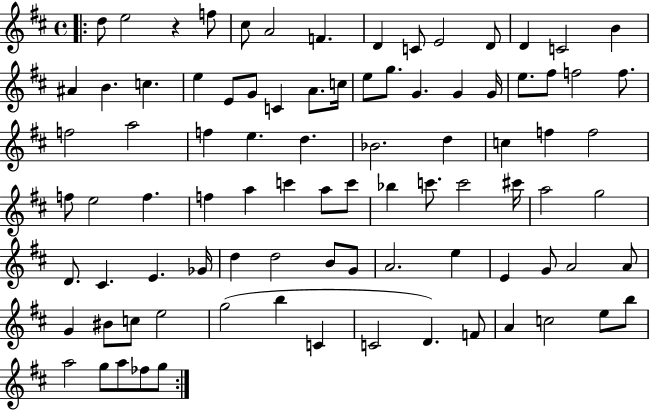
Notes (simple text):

D5/e E5/h R/q F5/e C#5/e A4/h F4/q. D4/q C4/e E4/h D4/e D4/q C4/h B4/q A#4/q B4/q. C5/q. E5/q E4/e G4/e C4/q A4/e. C5/s E5/e G5/e. G4/q. G4/q G4/s E5/e. F#5/e F5/h F5/e. F5/h A5/h F5/q E5/q. D5/q. Bb4/h. D5/q C5/q F5/q F5/h F5/e E5/h F5/q. F5/q A5/q C6/q A5/e C6/e Bb5/q C6/e. C6/h C#6/s A5/h G5/h D4/e. C#4/q. E4/q. Gb4/s D5/q D5/h B4/e G4/e A4/h. E5/q E4/q G4/e A4/h A4/e G4/q B#4/e C5/e E5/h G5/h B5/q C4/q C4/h D4/q. F4/e A4/q C5/h E5/e B5/e A5/h G5/e A5/e Fb5/e G5/e